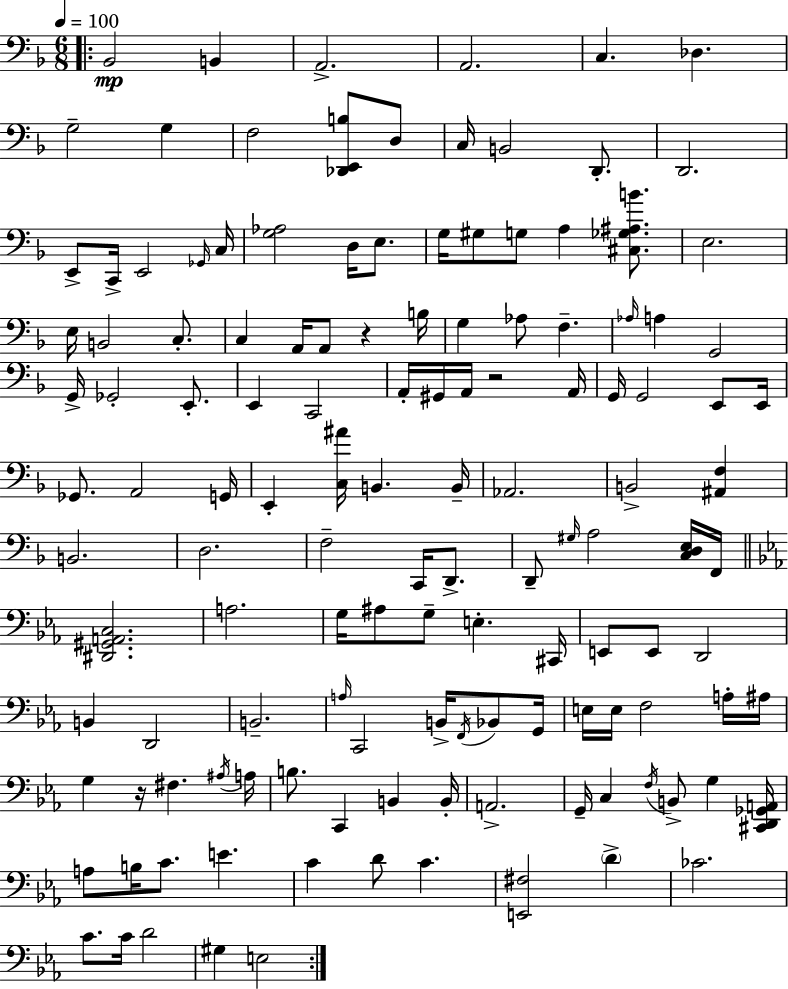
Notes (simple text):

Bb2/h B2/q A2/h. A2/h. C3/q. Db3/q. G3/h G3/q F3/h [Db2,E2,B3]/e D3/e C3/s B2/h D2/e. D2/h. E2/e C2/s E2/h {Gb2/s} C3/s [G3,Ab3]/h D3/s E3/e. G3/s G#3/e G3/e A3/q [C#3,Gb3,A#3,B4]/e. E3/h. E3/s B2/h C3/e. C3/q A2/s A2/e R/q B3/s G3/q Ab3/e F3/q. {Ab3/s} A3/q G2/h G2/s Gb2/h E2/e. E2/q C2/h A2/s G#2/s A2/s R/h A2/s G2/s G2/h E2/e E2/s Gb2/e. A2/h G2/s E2/q [C3,A#4]/s B2/q. B2/s Ab2/h. B2/h [A#2,F3]/q B2/h. D3/h. F3/h C2/s D2/e. D2/e {G#3/s} A3/h [C3,D3,E3]/s F2/s [D#2,G#2,A2,C3]/h. A3/h. G3/s A#3/e G3/e E3/q. C#2/s E2/e E2/e D2/h B2/q D2/h B2/h. {A3/s} C2/h B2/s {F2/s} Bb2/e G2/s E3/s E3/s F3/h A3/s A#3/s G3/q R/s F#3/q. {A#3/s} A3/s B3/e. C2/q B2/q B2/s A2/h. G2/s C3/q {F3/s} B2/e G3/q [C#2,D2,Gb2,A2]/s A3/e B3/s C4/e. E4/q. C4/q D4/e C4/q. [E2,F#3]/h D4/q Cb4/h. C4/e. C4/s D4/h G#3/q E3/h